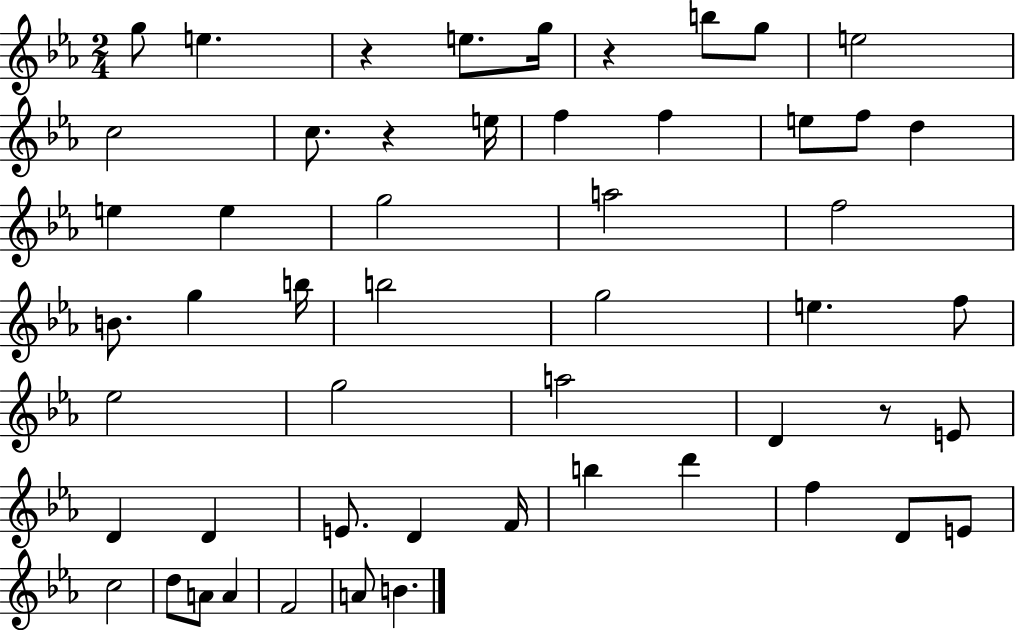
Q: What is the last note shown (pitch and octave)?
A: B4